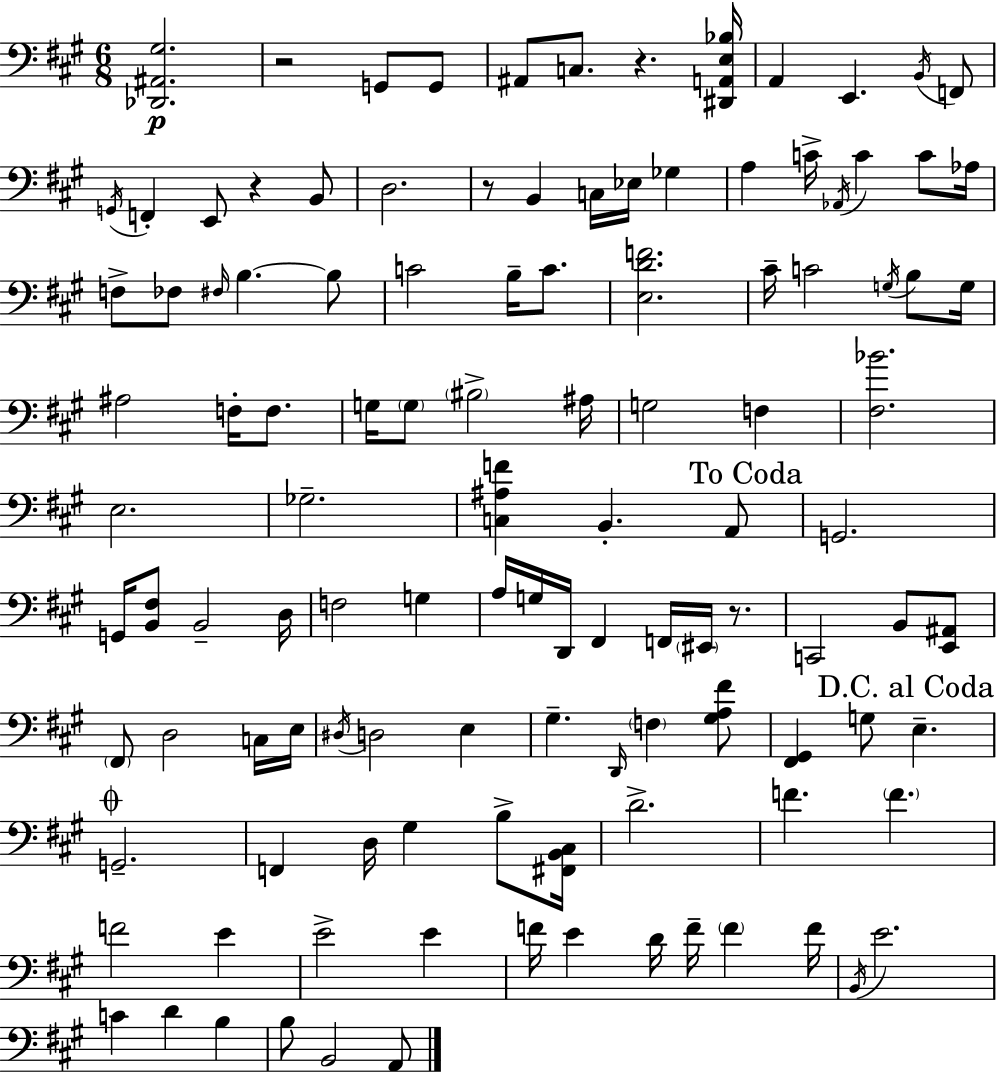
[Db2,A#2,G#3]/h. R/h G2/e G2/e A#2/e C3/e. R/q. [D#2,A2,E3,Bb3]/s A2/q E2/q. {B2/s} F2/e {G2/s} F2/q E2/e R/q B2/e D3/h. R/e B2/q C3/s Eb3/s Gb3/q A3/q C4/s {Ab2/s} C4/q C4/e Ab3/s F3/e Fb3/e {F#3/s} B3/q. B3/e C4/h B3/s C4/e. [E3,D4,F4]/h. C#4/s C4/h {G3/s} B3/e G3/s A#3/h F3/s F3/e. G3/s G3/e B#3/h A#3/s G3/h F3/q [F#3,Bb4]/h. E3/h. Gb3/h. [C3,A#3,F4]/q B2/q. A2/e G2/h. G2/s [B2,F#3]/e B2/h D3/s F3/h G3/q A3/s G3/s D2/s F#2/q F2/s E#2/s R/e. C2/h B2/e [E2,A#2]/e F#2/e D3/h C3/s E3/s {D#3/s} D3/h E3/q G#3/q. {D2/s} F3/q [G#3,A3,F#4]/e [F#2,G#2]/q G3/e E3/q. G2/h. F2/q D3/s G#3/q B3/e [F#2,B2,C#3]/s D4/h. F4/q. F4/q. F4/h E4/q E4/h E4/q F4/s E4/q D4/s F4/s F4/q F4/s {B2/s} E4/h. C4/q D4/q B3/q B3/e B2/h A2/e